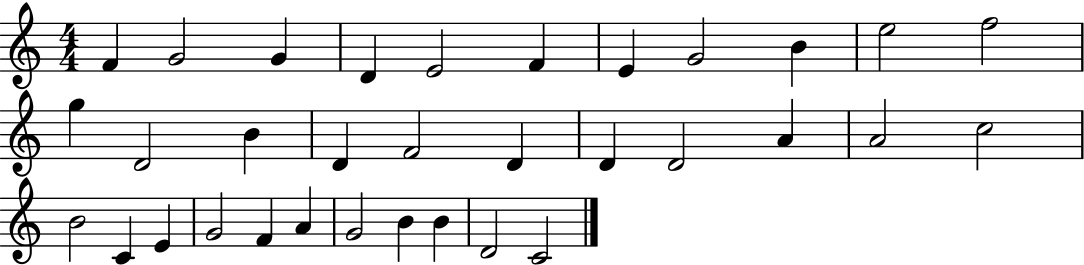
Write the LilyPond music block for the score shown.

{
  \clef treble
  \numericTimeSignature
  \time 4/4
  \key c \major
  f'4 g'2 g'4 | d'4 e'2 f'4 | e'4 g'2 b'4 | e''2 f''2 | \break g''4 d'2 b'4 | d'4 f'2 d'4 | d'4 d'2 a'4 | a'2 c''2 | \break b'2 c'4 e'4 | g'2 f'4 a'4 | g'2 b'4 b'4 | d'2 c'2 | \break \bar "|."
}